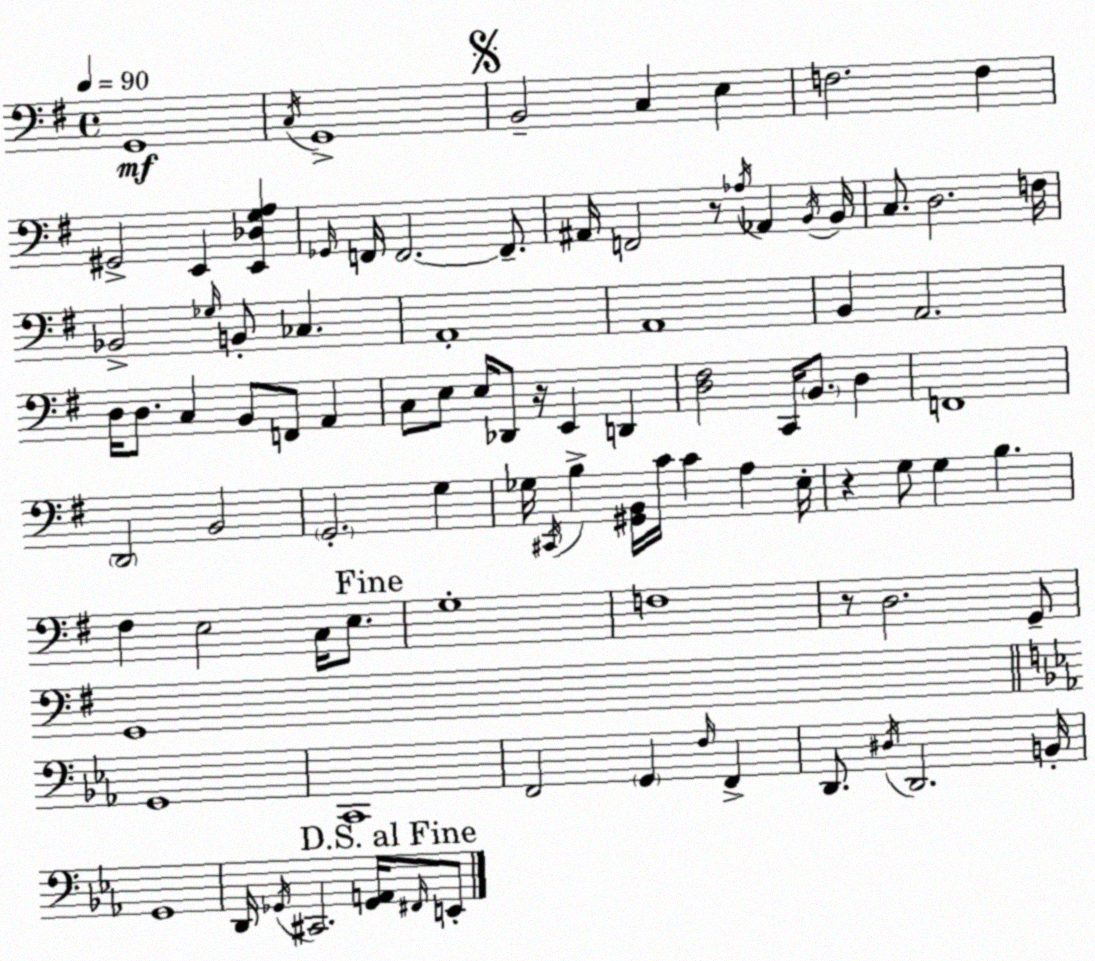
X:1
T:
M:C
L:1/8
Q:1/4=90
K:Em clef=bass
!mf!G,,8 | {/C,/2} !accent!G,,8 !segno!| !tenuto!B,,4 C,2 E,2 | =F,6 =F,2 |
!accent!^G,,4 E,,2 [E,,_D,=G,A,]2 | {_G,,/2} =F,,/2 =F,,6- !tenuto!=F,,3/2 | ^A,,/2 =F,,4 z {/_A,/2} _A,,2 {/B,,/2} B,,/2 | C,3/2 D,6 =F,/2 |
!accent!_B,,4 {_G,/2} .=B,, _C,3 | .A,,8 | A,,8 | B,,2 A,,6 |
D,/2 D,3/2 C,2 B,, =F,, A,,2 | C, E, E,/2 _D,, z/2 E,,2 =D,,2 | [D,F,]4 C,,/2 B,,3/2 D,2 | =F,,8 |
D,,4 B,,4 | .G,,6 G,2 | _G,/2 {/^C,,/2} !accent!B,2 [^G,,B,,]/2 =C/2 =C2 A,2 .E,/2 | z2 G, G,2 B,3 |
F,2 E,4 C,/2 E,3/2 "^Fine"| .G,8 | =F,8 | z D,6 !tenuto!G,, |
G,,8 ||
K:Cm clef=bass
G,,8 | C,,8 | F,,4 G,,2 {F,/2} !accent!F,,2 | D,,3/2 {/^D,/2} =D,,6 .=B,,/2 |
G,,8 | D,,/2 {/_G,,/2} ^C,,6 [_G,,=A,,]/2 {^F,,/2} .=E,, "^D.S. al Fine"|]